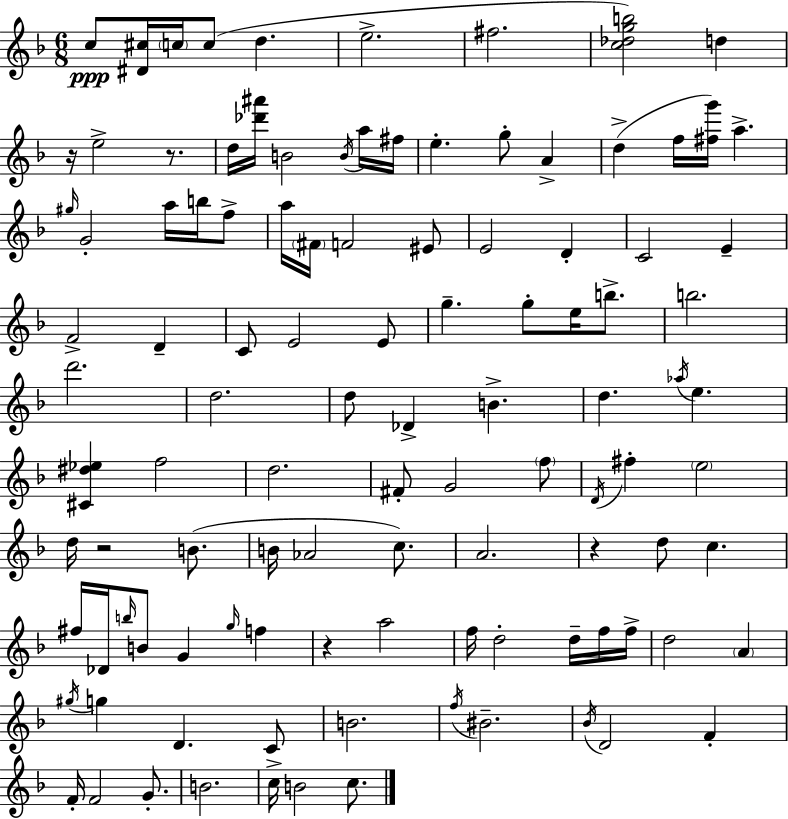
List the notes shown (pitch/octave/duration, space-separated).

C5/e [D#4,C#5]/s C5/s C5/e D5/q. E5/h. F#5/h. [C5,Db5,G5,B5]/h D5/q R/s E5/h R/e. D5/s [Db6,A#6]/s B4/h {B4/s} A5/s F#5/s E5/q. G5/e A4/q D5/q F5/s [F#5,G6]/s A5/q. {G#5/s} G4/h A5/s B5/s F5/e A5/s F#4/s F4/h E#4/e E4/h D4/q C4/h E4/q F4/h D4/q C4/e E4/h E4/e G5/q. G5/e E5/s B5/e. B5/h. D6/h. D5/h. D5/e Db4/q B4/q. D5/q. {Ab5/s} E5/q. [C#4,D#5,Eb5]/q F5/h D5/h. F#4/e G4/h F5/e {D4/s} F#5/q E5/h D5/s R/h B4/e. B4/s Ab4/h C5/e. A4/h. R/q D5/e C5/q. F#5/s Db4/s {B5/s} B4/e G4/q {G5/s} F5/q R/q A5/h F5/s D5/h D5/s F5/s F5/s D5/h A4/q {G#5/s} G5/q D4/q. C4/e B4/h. {F5/s} B#4/h. {Bb4/s} D4/h F4/q F4/s F4/h G4/e. B4/h. C5/s B4/h C5/e.